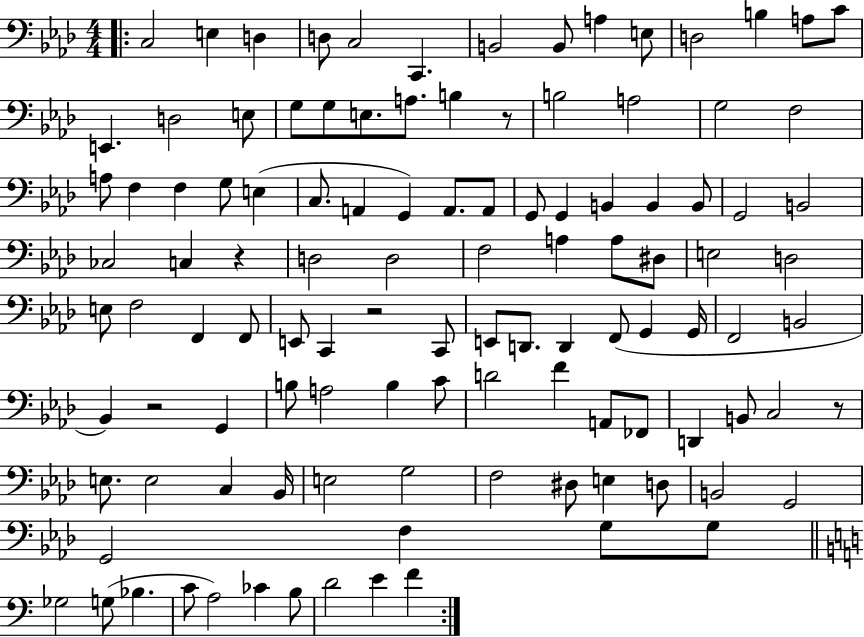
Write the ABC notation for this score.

X:1
T:
M:4/4
L:1/8
K:Ab clef=bass
|: C,4 =E,2 =D,2 | =D, C,4 C,,3 | =B,,4 =B,, =A,2 =E, | =D,4 =B,2 =A, C |
=E,,3 =D,4 =E, | G, G, =E,3/2 =A,3/2 =B,2 z | =B,4 =A,4 | G,4 F,4 |
=A, F,2 F,2 G, (=E,2 | C,3/2 =A,,2 G,,2) =A,,3/2 =A,, | G,, G,,2 =B,,2 =B,,2 =B,, | G,,4 =B,,4 |
_C,4 =C,2 z2 | =D,4 =D,4 | F,4 =A,2 =A, ^D, | =E,4 =D,4 |
=E, F,4 F,,2 F,, | =E,, C,,2 z4 C,, | =E,, =D,,3/2 =D,,2 (F,, G,,2 G,,/2 | F,,4 =B,,4 |
B,,2) z4 G,,2 | =B, =A,4 =B,2 C | =D4 F2 =A,, _F,, | =D,,2 =B,, C,4 z |
=E,3/2 =E,4 C,2 B,,/2 | =E,4 G,4 | F,4 ^D, =E,2 =D, | =B,,4 G,,4 |
G,,4 F,2 G, G, ||
K:C clef=bass
_G,4 (=G, _B,3 | C A,4) _C2 B, | D4 E2 F2 :|